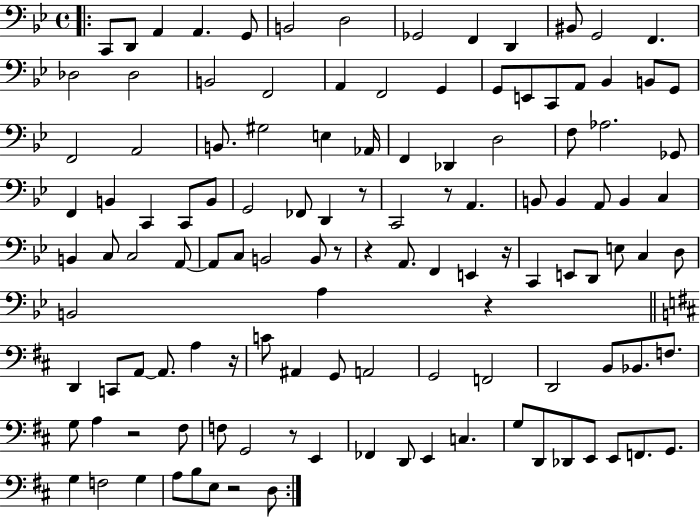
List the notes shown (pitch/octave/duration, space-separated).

C2/e D2/e A2/q A2/q. G2/e B2/h D3/h Gb2/h F2/q D2/q B#2/e G2/h F2/q. Db3/h Db3/h B2/h F2/h A2/q F2/h G2/q G2/e E2/e C2/e A2/e Bb2/q B2/e G2/e F2/h A2/h B2/e. G#3/h E3/q Ab2/s F2/q Db2/q D3/h F3/e Ab3/h. Gb2/e F2/q B2/q C2/q C2/e B2/e G2/h Fb2/e D2/q R/e C2/h R/e A2/q. B2/e B2/q A2/e B2/q C3/q B2/q C3/e C3/h A2/e A2/e C3/e B2/h B2/e R/e R/q A2/e. F2/q E2/q R/s C2/q E2/e D2/e E3/e C3/q D3/e B2/h A3/q R/q D2/q C2/e A2/e A2/e. A3/q R/s C4/e A#2/q G2/e A2/h G2/h F2/h D2/h B2/e Bb2/e. F3/e. G3/e A3/q R/h F#3/e F3/e G2/h R/e E2/q Fb2/q D2/e E2/q C3/q. G3/e D2/e Db2/e E2/e E2/e F2/e. G2/e. G3/q F3/h G3/q A3/e B3/e E3/e R/h D3/e